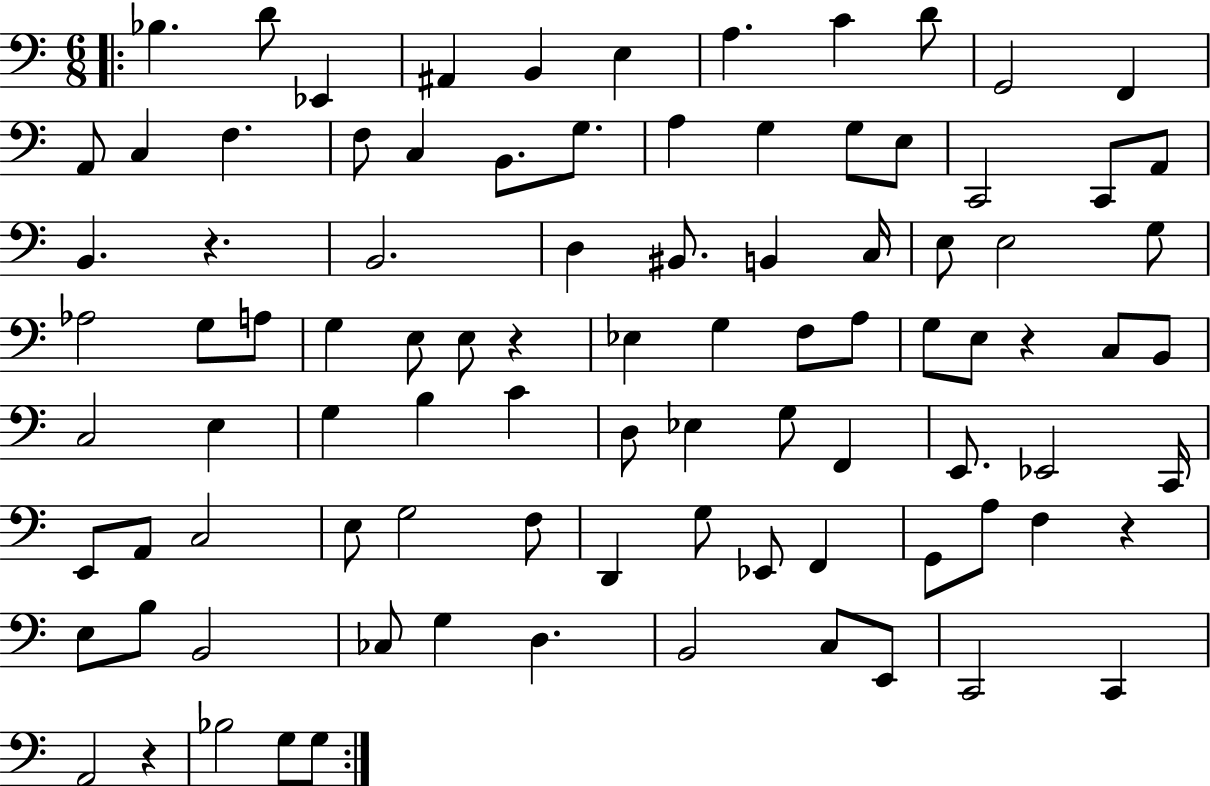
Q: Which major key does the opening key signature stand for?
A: C major